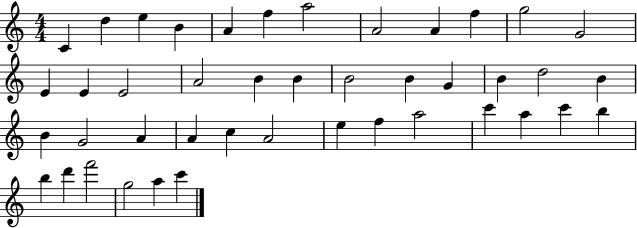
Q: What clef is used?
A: treble